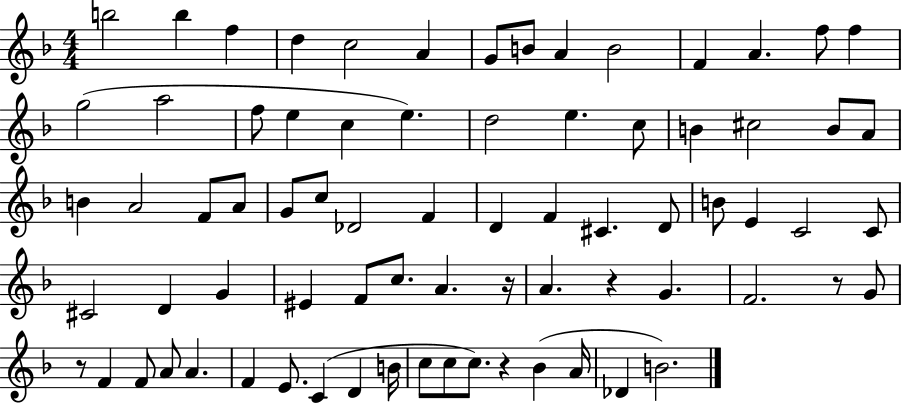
{
  \clef treble
  \numericTimeSignature
  \time 4/4
  \key f \major
  b''2 b''4 f''4 | d''4 c''2 a'4 | g'8 b'8 a'4 b'2 | f'4 a'4. f''8 f''4 | \break g''2( a''2 | f''8 e''4 c''4 e''4.) | d''2 e''4. c''8 | b'4 cis''2 b'8 a'8 | \break b'4 a'2 f'8 a'8 | g'8 c''8 des'2 f'4 | d'4 f'4 cis'4. d'8 | b'8 e'4 c'2 c'8 | \break cis'2 d'4 g'4 | eis'4 f'8 c''8. a'4. r16 | a'4. r4 g'4. | f'2. r8 g'8 | \break r8 f'4 f'8 a'8 a'4. | f'4 e'8. c'4( d'4 b'16 | c''8 c''8 c''8.) r4 bes'4( a'16 | des'4 b'2.) | \break \bar "|."
}